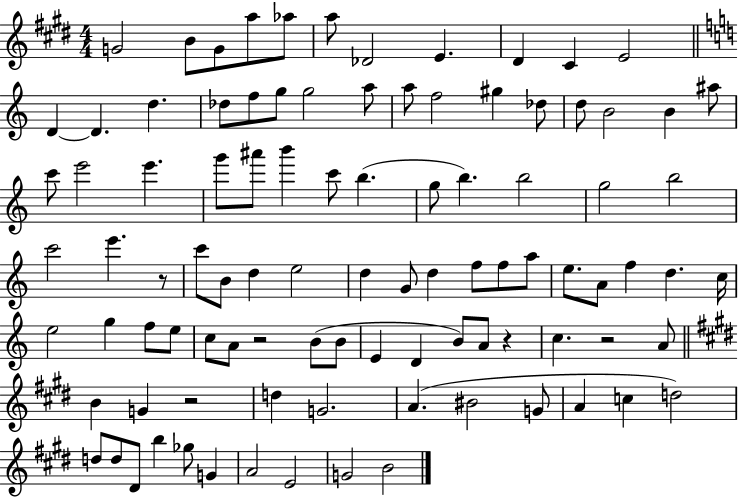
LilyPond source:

{
  \clef treble
  \numericTimeSignature
  \time 4/4
  \key e \major
  g'2 b'8 g'8 a''8 aes''8 | a''8 des'2 e'4. | dis'4 cis'4 e'2 | \bar "||" \break \key c \major d'4~ d'4. d''4. | des''8 f''8 g''8 g''2 a''8 | a''8 f''2 gis''4 des''8 | d''8 b'2 b'4 ais''8 | \break c'''8 e'''2 e'''4. | g'''8 ais'''8 b'''4 c'''8 b''4.( | g''8 b''4.) b''2 | g''2 b''2 | \break c'''2 e'''4. r8 | c'''8 b'8 d''4 e''2 | d''4 g'8 d''4 f''8 f''8 a''8 | e''8. a'8 f''4 d''4. c''16 | \break e''2 g''4 f''8 e''8 | c''8 a'8 r2 b'8( b'8 | e'4 d'4 b'8) a'8 r4 | c''4. r2 a'8 | \break \bar "||" \break \key e \major b'4 g'4 r2 | d''4 g'2. | a'4.( bis'2 g'8 | a'4 c''4 d''2) | \break d''8 d''8 dis'8 b''4 ges''8 g'4 | a'2 e'2 | g'2 b'2 | \bar "|."
}